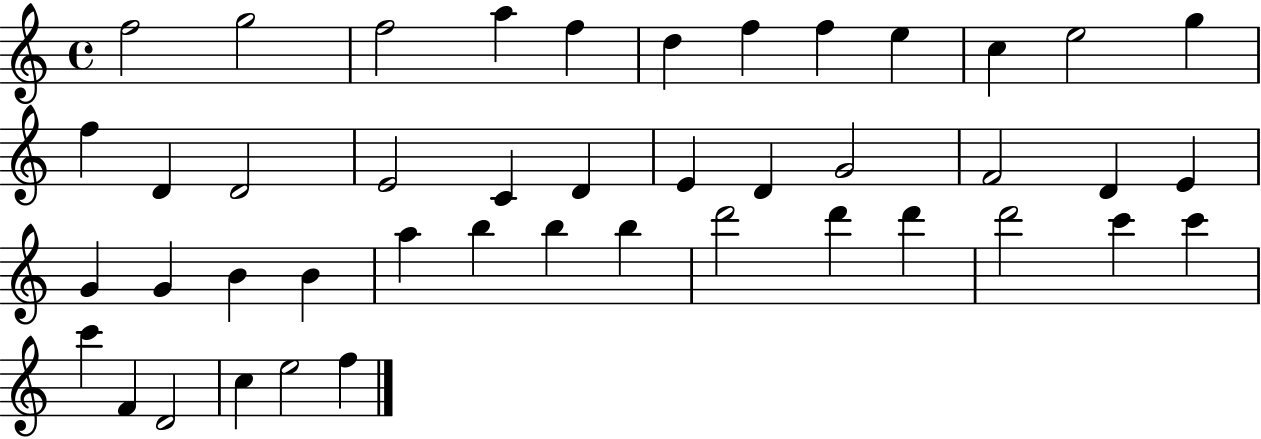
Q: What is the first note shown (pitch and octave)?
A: F5